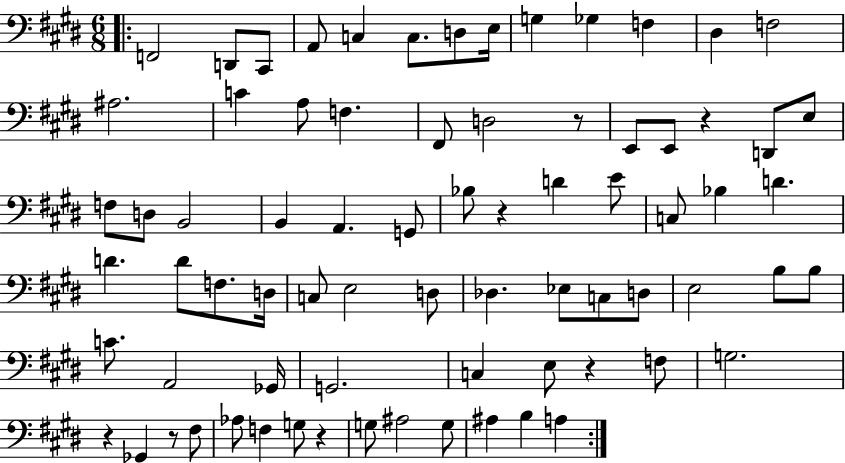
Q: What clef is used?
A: bass